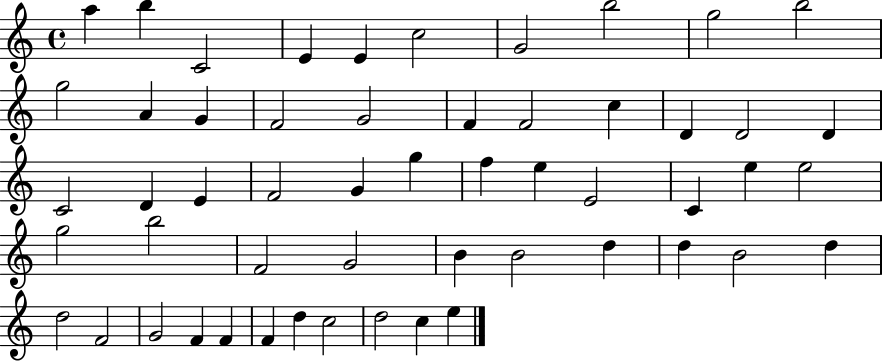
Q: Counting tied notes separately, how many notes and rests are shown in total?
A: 54